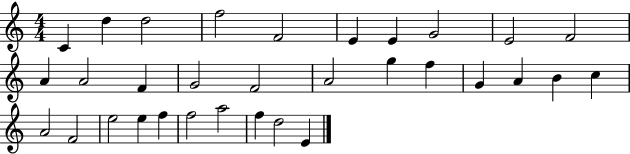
C4/q D5/q D5/h F5/h F4/h E4/q E4/q G4/h E4/h F4/h A4/q A4/h F4/q G4/h F4/h A4/h G5/q F5/q G4/q A4/q B4/q C5/q A4/h F4/h E5/h E5/q F5/q F5/h A5/h F5/q D5/h E4/q